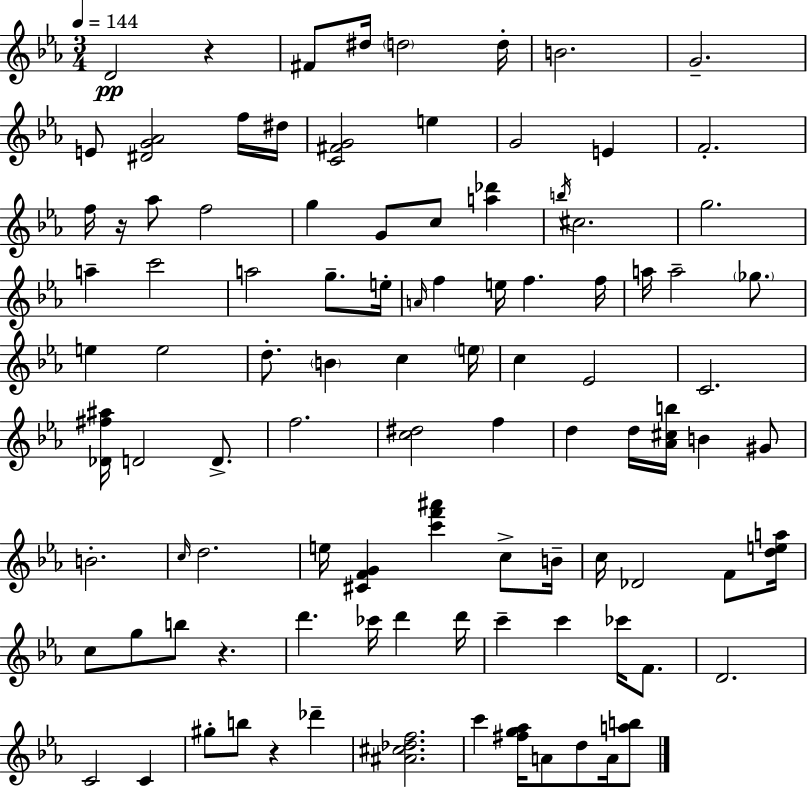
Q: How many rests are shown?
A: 4